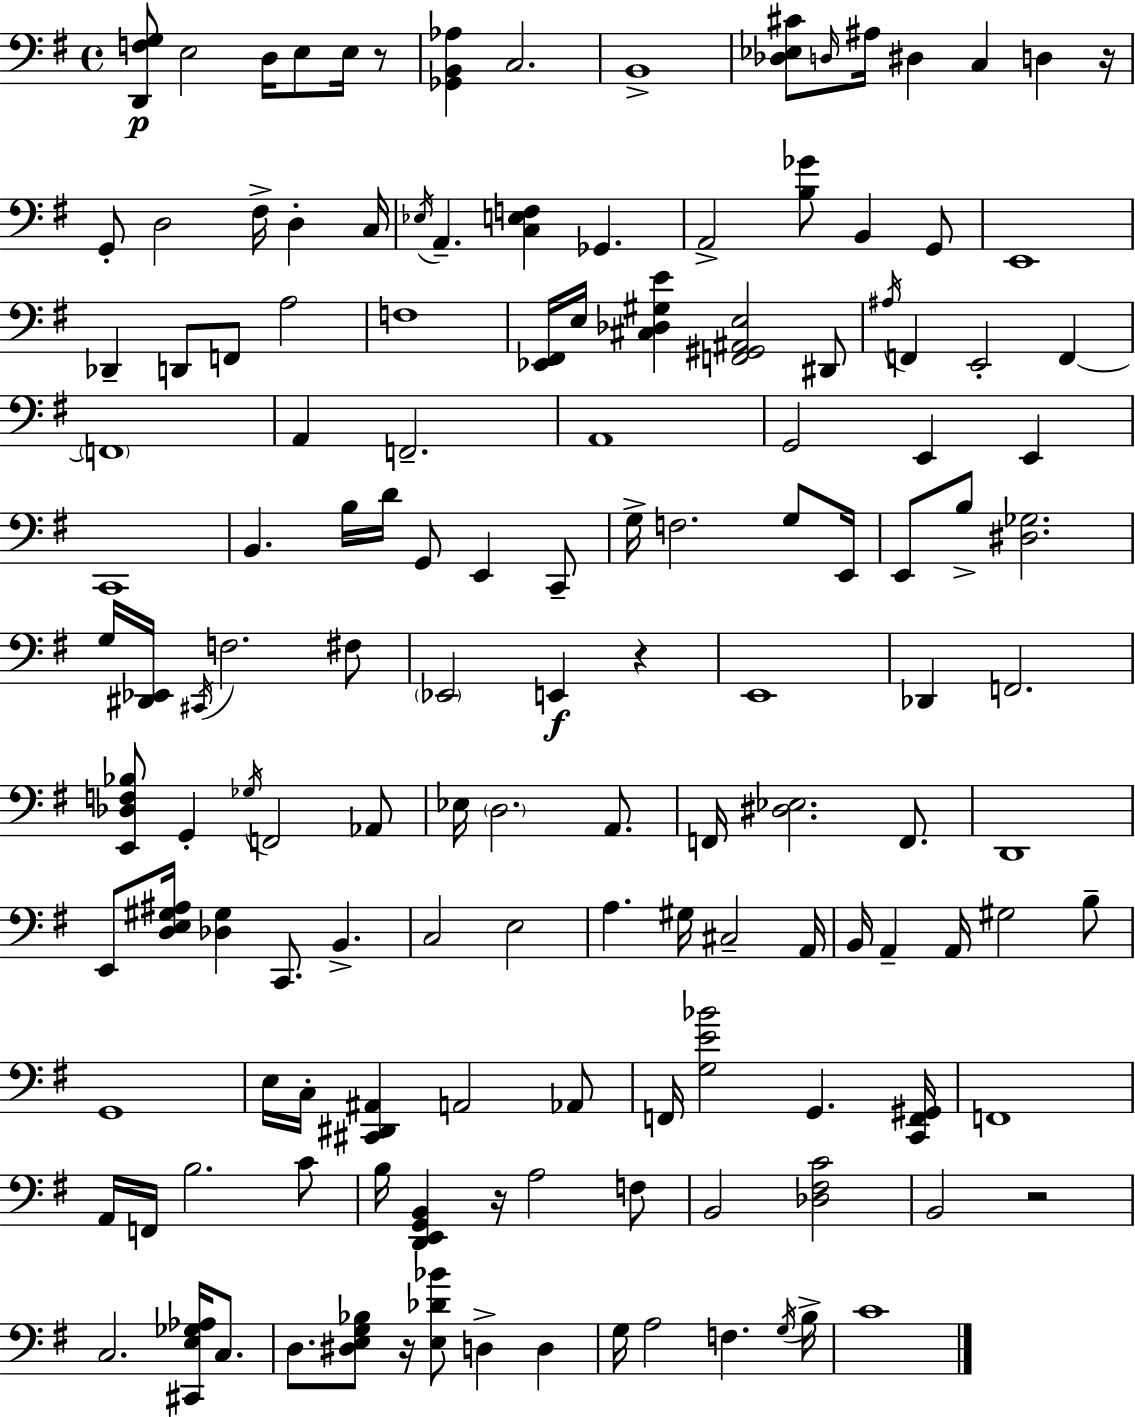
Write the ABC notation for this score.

X:1
T:
M:C
L:1/8
K:Em clef=bass
!p![D,,=F,G,] E,4 D,/2 E, E,/2 z | [_G,,B,,_A,]2 C,6 | !accent!B,,8 | [_D,_E,^C] {=D,/2} ^A,/2 ^D,2 =C,2 =D,2 z/2 |
.G,, D,4 !accent!F,/2 .D,2 C,/2 | {/_E,/2} !tenuto!A,,3 [C,=E,=F,]2 _G,,3 | !accent!A,,4 [B,_G] B,,2 =G,, | E,,8 |
!tenuto!_D,,2 =D,, =F,, A,4 | =F,8 | [_E,,F,,]/2 =E,/2 [^C,_D,^G,=E]2 [=F,,^G,,^A,,=E,]4 ^D,, | {/^A,/2} =F,,2 .E,,4 =F,,2- |
=F,,8 | A,,2 !tenuto!=F,,6 | A,,8 | G,,4 E,,2 E,,2 |
C,,8 | B,,3 B,/2 D/2 G,, E,,2 !tenuto!C,, | !accent!G,/2 =F,6 G, E,,/2 | E,, !accent!B, [^D,_G,]6 |
G,/2 [^D,,_E,,]/2 {/^C,,/2} =F,6 ^F, | _E,,4 !f!=E,,2 z2 | E,,8 | _D,,2 =F,,6 |
[E,,_D,=F,_B,] .G,,2 {/_G,/2} =F,,4 _A,, | _E,/2 D,6 A,,3/2 | =F,,/2 [^D,_E,]6 =F,,3/2 | D,,8 |
E,, [D,E,^G,^A,]/2 [_D,^G,]2 C,,3/2 !accent!B,,3 | C,4 E,4 | A,3 ^G,/2 !tenuto!^C,4 A,,/2 | B,,/2 !tenuto!A,,2 A,,/2 ^G,4 !tenuto!B, |
G,,8 | E,/2 .C,/2 [^C,,^D,,^A,,]2 =A,,4 _A,, | =F,,/2 [G,E_B]4 G,,3 [C,,=F,,^G,,]/2 | =F,,8 |
A,,/2 =F,,/2 B,6 C | B,/2 [D,,E,,G,,B,,]2 z/2 A,4 =F, | B,,4 [_D,F,C]4 | B,,4 z4 |
C,6 [^C,,E,_G,_A,]/2 =C,3/2 | D,3/2 [^D,E,G,_B,] z/2 [E,_D_B] !accent!=D,2 =D,2 | G,/2 A,4 =F,3 {/G,/2} !accent!B,/2 | C8 |]